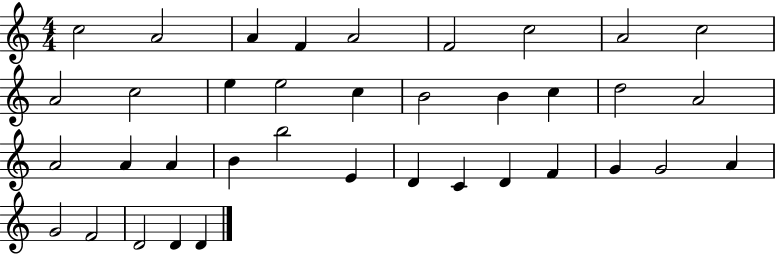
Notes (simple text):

C5/h A4/h A4/q F4/q A4/h F4/h C5/h A4/h C5/h A4/h C5/h E5/q E5/h C5/q B4/h B4/q C5/q D5/h A4/h A4/h A4/q A4/q B4/q B5/h E4/q D4/q C4/q D4/q F4/q G4/q G4/h A4/q G4/h F4/h D4/h D4/q D4/q